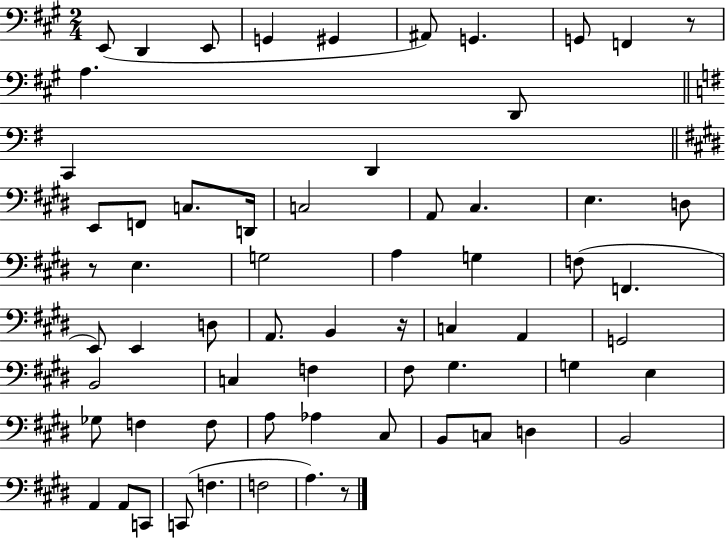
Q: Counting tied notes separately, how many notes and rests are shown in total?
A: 64